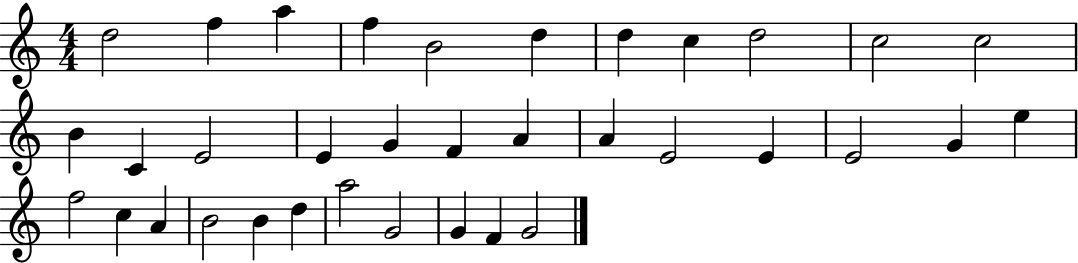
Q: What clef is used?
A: treble